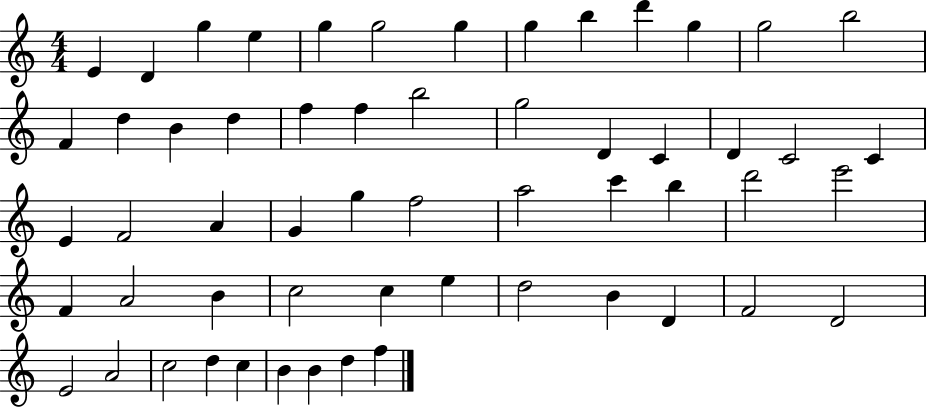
X:1
T:
M:4/4
L:1/8
K:C
E2 D2 g2 e2 | g2 g4 g2 | g2 b2 d'2 g2 | g4 b4 |
F2 d2 B2 d2 | f2 f2 b4 | g4 D2 C2 | D2 C4 C2 |
E2 F4 A2 | G2 g2 f4 | a4 c'2 b2 | d'4 e'4 |
F2 A4 B2 | c4 c2 e2 | d4 B2 D2 | F4 D4 |
E4 A4 | c4 d2 c2 | B2 B2 d2 f2 |]